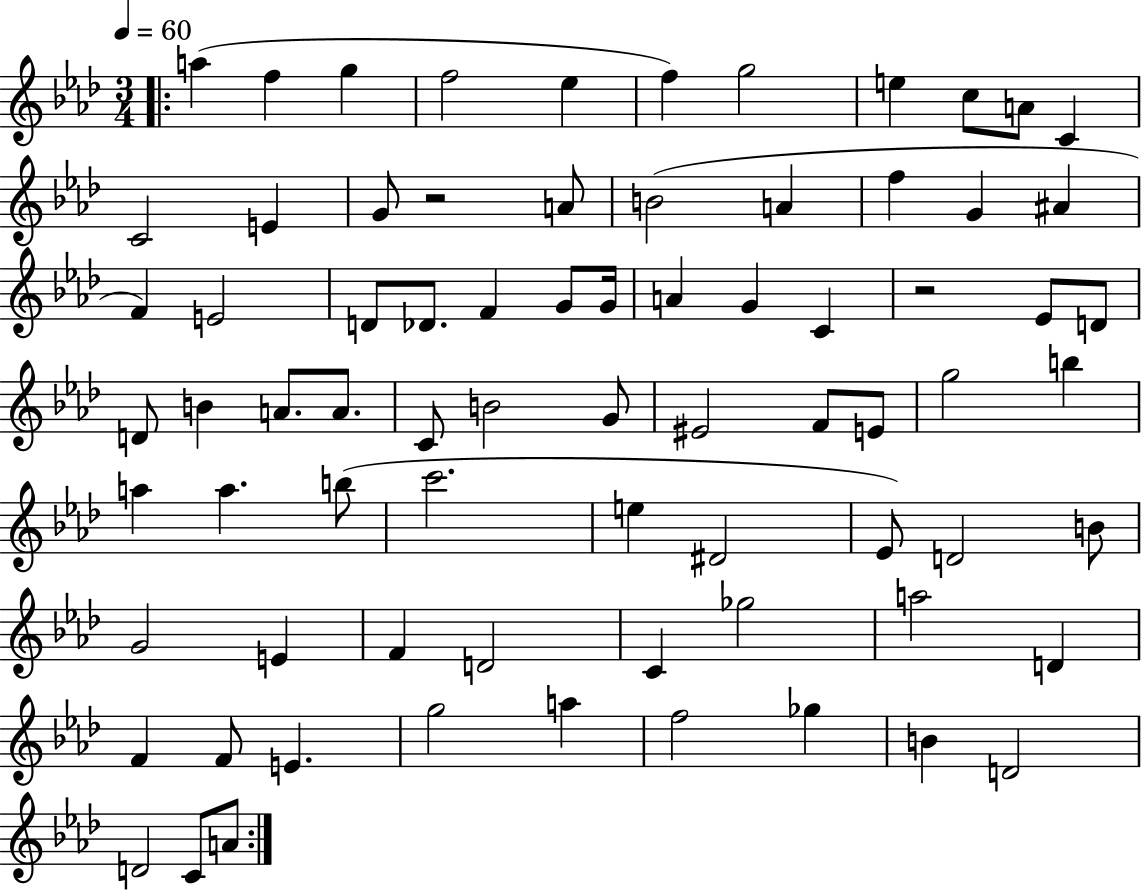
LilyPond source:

{
  \clef treble
  \numericTimeSignature
  \time 3/4
  \key aes \major
  \tempo 4 = 60
  \repeat volta 2 { \bar ".|:" a''4( f''4 g''4 | f''2 ees''4 | f''4) g''2 | e''4 c''8 a'8 c'4 | \break c'2 e'4 | g'8 r2 a'8 | b'2( a'4 | f''4 g'4 ais'4 | \break f'4) e'2 | d'8 des'8. f'4 g'8 g'16 | a'4 g'4 c'4 | r2 ees'8 d'8 | \break d'8 b'4 a'8. a'8. | c'8 b'2 g'8 | eis'2 f'8 e'8 | g''2 b''4 | \break a''4 a''4. b''8( | c'''2. | e''4 dis'2 | ees'8) d'2 b'8 | \break g'2 e'4 | f'4 d'2 | c'4 ges''2 | a''2 d'4 | \break f'4 f'8 e'4. | g''2 a''4 | f''2 ges''4 | b'4 d'2 | \break d'2 c'8 a'8 | }
}